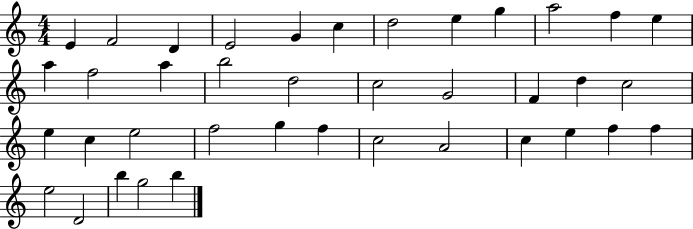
E4/q F4/h D4/q E4/h G4/q C5/q D5/h E5/q G5/q A5/h F5/q E5/q A5/q F5/h A5/q B5/h D5/h C5/h G4/h F4/q D5/q C5/h E5/q C5/q E5/h F5/h G5/q F5/q C5/h A4/h C5/q E5/q F5/q F5/q E5/h D4/h B5/q G5/h B5/q